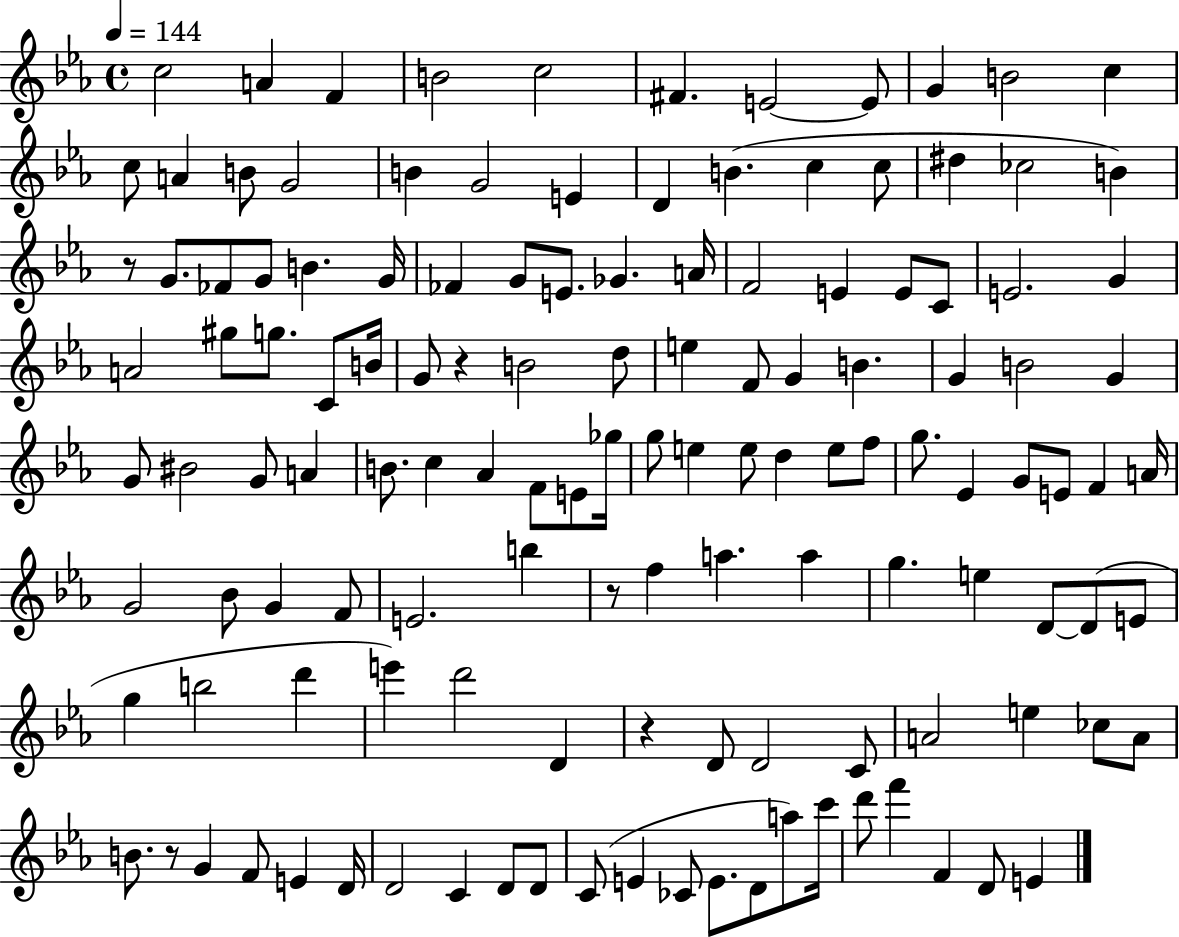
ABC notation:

X:1
T:
M:C
L:1/8
Q:1/4=144
K:Eb
c4 =A2 F2 | =B4 c4 | ^F3 =E4- =E | G2 =B4 c2 |
c =A2 =B G4 | =B2 G4 =E2 | D2 (=B3 c2 c | ^d2 _c4 =B2) |
z G3/2 _F G =B3 G/2 | _F2 G =E3/2 _G3 =A/2 | F4 =E2 =E C | =E6 G2 |
=A4 ^g =g3/2 C =B/2 | G z2 =B4 d | =e2 F G2 =B3 | G2 =B4 G2 |
G ^B4 G =A2 | =B3/2 c2 A2 F =E _g/2 | g =e2 =e d2 =e f | g3/2 E2 G =E F2 =A/2 |
G4 B G2 F | =E6 =b2 | z f2 =a3 =a2 | g3 =e2 D- (D =E |
g2 =b4 d'2 | =e'2) d'4 D2 | z2 D D4 C | =A4 =e2 _c =A |
=B3/2 z G2 F =E2 D/2 | D4 C2 D D | (C =E2 _C =E3/2 D =a) =c'/2 | d' f'2 F2 D =E2 |]